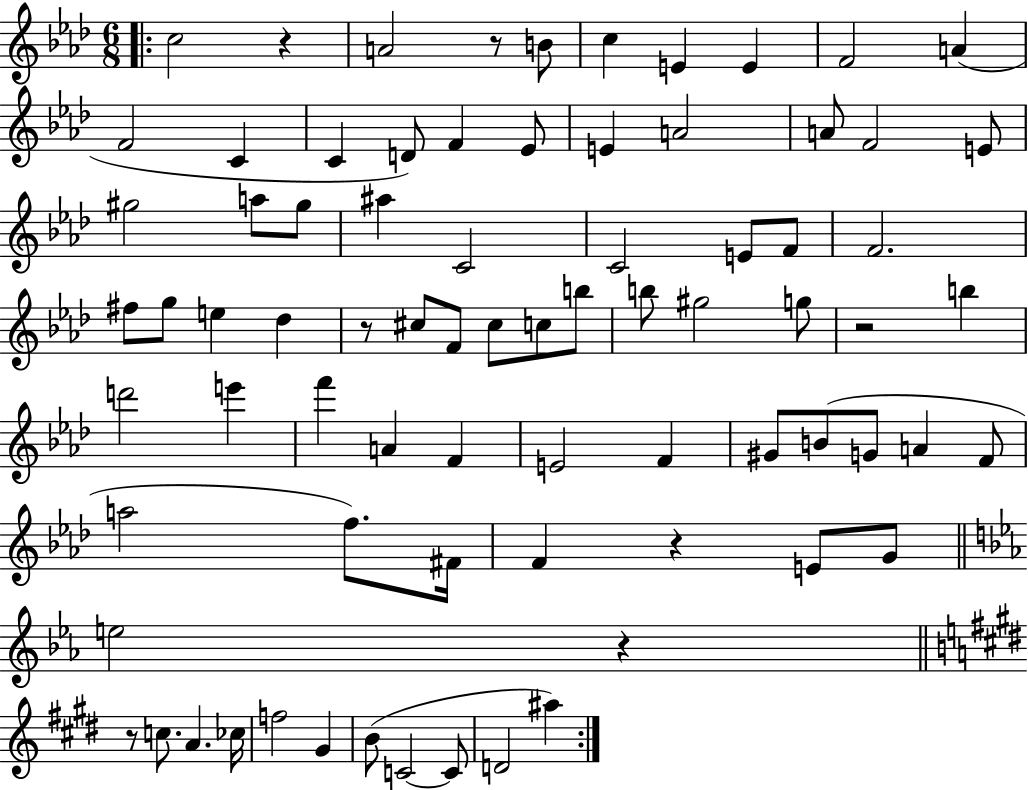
{
  \clef treble
  \numericTimeSignature
  \time 6/8
  \key aes \major
  \repeat volta 2 { \bar ".|:" c''2 r4 | a'2 r8 b'8 | c''4 e'4 e'4 | f'2 a'4( | \break f'2 c'4 | c'4 d'8) f'4 ees'8 | e'4 a'2 | a'8 f'2 e'8 | \break gis''2 a''8 gis''8 | ais''4 c'2 | c'2 e'8 f'8 | f'2. | \break fis''8 g''8 e''4 des''4 | r8 cis''8 f'8 cis''8 c''8 b''8 | b''8 gis''2 g''8 | r2 b''4 | \break d'''2 e'''4 | f'''4 a'4 f'4 | e'2 f'4 | gis'8 b'8( g'8 a'4 f'8 | \break a''2 f''8.) fis'16 | f'4 r4 e'8 g'8 | \bar "||" \break \key ees \major e''2 r4 | \bar "||" \break \key e \major r8 c''8. a'4. ces''16 | f''2 gis'4 | b'8( c'2~ c'8 | d'2 ais''4) | \break }
}